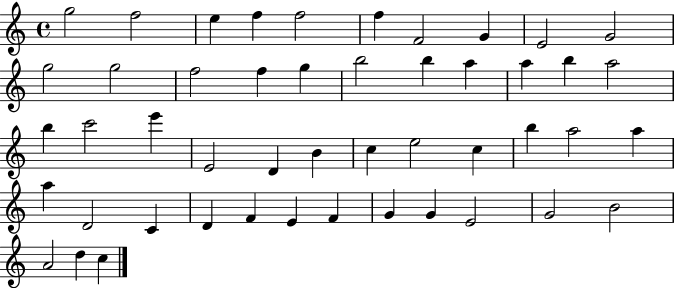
G5/h F5/h E5/q F5/q F5/h F5/q F4/h G4/q E4/h G4/h G5/h G5/h F5/h F5/q G5/q B5/h B5/q A5/q A5/q B5/q A5/h B5/q C6/h E6/q E4/h D4/q B4/q C5/q E5/h C5/q B5/q A5/h A5/q A5/q D4/h C4/q D4/q F4/q E4/q F4/q G4/q G4/q E4/h G4/h B4/h A4/h D5/q C5/q